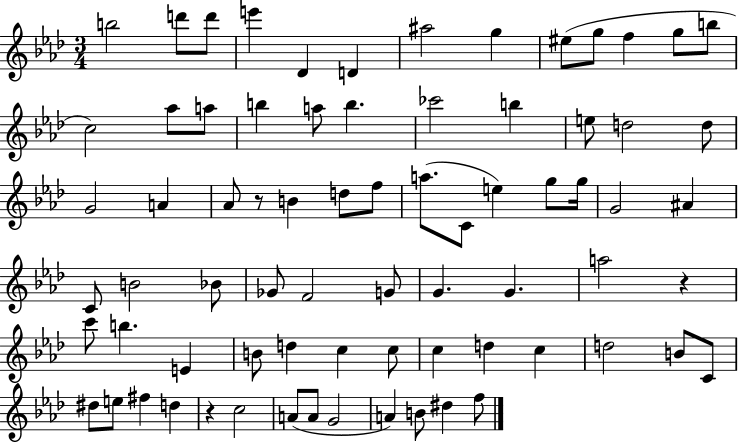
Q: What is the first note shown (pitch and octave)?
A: B5